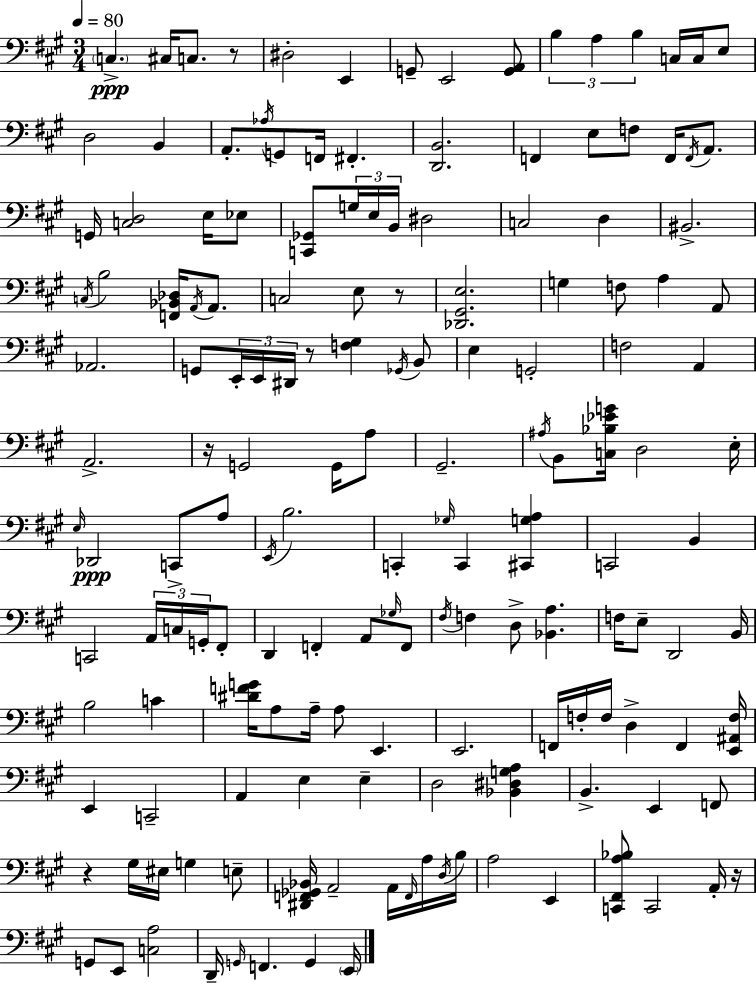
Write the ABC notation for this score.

X:1
T:
M:3/4
L:1/8
Q:1/4=80
K:A clef=bass
!ppp!!accent!=C,3 ^C,/2 =C,3/2 z | .^D,4 E,,2 | !tenuto!=G,, E,,4 [=G,,A,,] | (3B,2 A,2 B,2 =C,/2 =C,/2 E, |
D,4 B,,2 | .A,,3/2 {/_A,/2} =G,, =F,,/2 .^F,,3 | [D,,B,,]6 | =F,,2 E, =F, =F,,/2 {/=F,,/2} A,,3/2 |
=G,,/2 [=C,D,]4 E,/2 _E, | [=C,,_G,,] (3=G,/2 E,/2 B,,/2 ^D,4 | =C,4 D,2 | !accent!^B,,6 |
{/=C,/2} B,4 [=F,,_B,,_D,]/2 {/A,,/2} A,,3/2 | =C,4 E, z | [_D,,G,,E,]6 | =G,2 =F, A,2 A,, |
_A,,6 | =G,, (3.E,,/2 E,,/2 ^D,,/2 z [=F,^G,]2 {/_G,,/2} B,, | E,2 .=G,,4 | =F,4 A,,2 |
!accent!A,,6 | z/2 =G,,4 =G,,/2 A, | !tenuto!G,,6 | {/^A,/2} B,, [=C,_B,_E=G]/2 D,4 .=E,/2 |
{E,/2} !ppp!_D,,4 !accent!=C,, A, | {/E,,/2} B,6 | .=C,,2 {_G,/2} =C,,2 [^C,,=G,A,]2 | =C,,4 B,,2 |
=C,,4 (3A,,/2 =C,/2 .=G,,/2 .F,, | D,,2 .=F,,2 A,, {_G,/2} =F,, | {/F,/2} =F,2 !accent!D, [_B,,A,]3 | =F,/2 !tenuto!E, D,,4 B,,/2 |
B,4 =C2 | [^D=F=G]/2 A, !tenuto!A,/2 A, E,,3 | E,,6 | =F,,/2 .=F,/2 =F,/2 !accent!D,2 =F,,2 [E,,^A,,=F,]/2 |
E,,2 !tenuto!=C,,4 | A,,2 E,2 !tenuto!E,2 | D,4 [_B,,^D,=G,A,]2 | !accent!B,,3 E,,2 =F,, |
z2 G,/2 ^E,/2 =G,2 !tenuto!=E, | [^D,,=F,,_G,,_B,,]/2 !tenuto!A,,4 A,,/2 {=F,,/2} A,/2 {/=D,/2} =B,/2 | A,4 E,,2 | [=C,,F,,A,_B,] =C,,4 .A,,/2 z/2 |
=G,, E,, [=C,A,]4 | !tenuto!D,,/2 {=G,,/2} =F,,3 =G,,2 E,,/2 |]